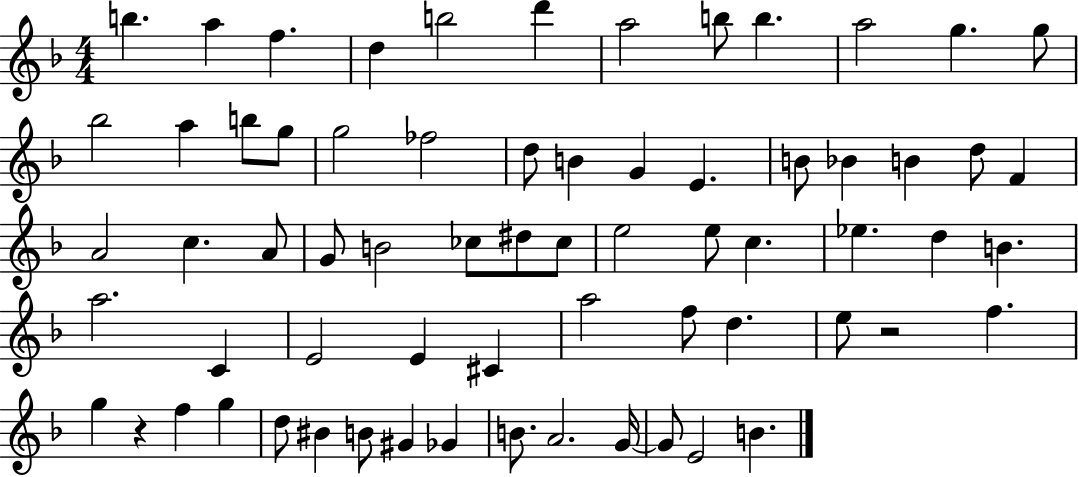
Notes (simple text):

B5/q. A5/q F5/q. D5/q B5/h D6/q A5/h B5/e B5/q. A5/h G5/q. G5/e Bb5/h A5/q B5/e G5/e G5/h Fb5/h D5/e B4/q G4/q E4/q. B4/e Bb4/q B4/q D5/e F4/q A4/h C5/q. A4/e G4/e B4/h Cb5/e D#5/e Cb5/e E5/h E5/e C5/q. Eb5/q. D5/q B4/q. A5/h. C4/q E4/h E4/q C#4/q A5/h F5/e D5/q. E5/e R/h F5/q. G5/q R/q F5/q G5/q D5/e B#4/q B4/e G#4/q Gb4/q B4/e. A4/h. G4/s G4/e E4/h B4/q.